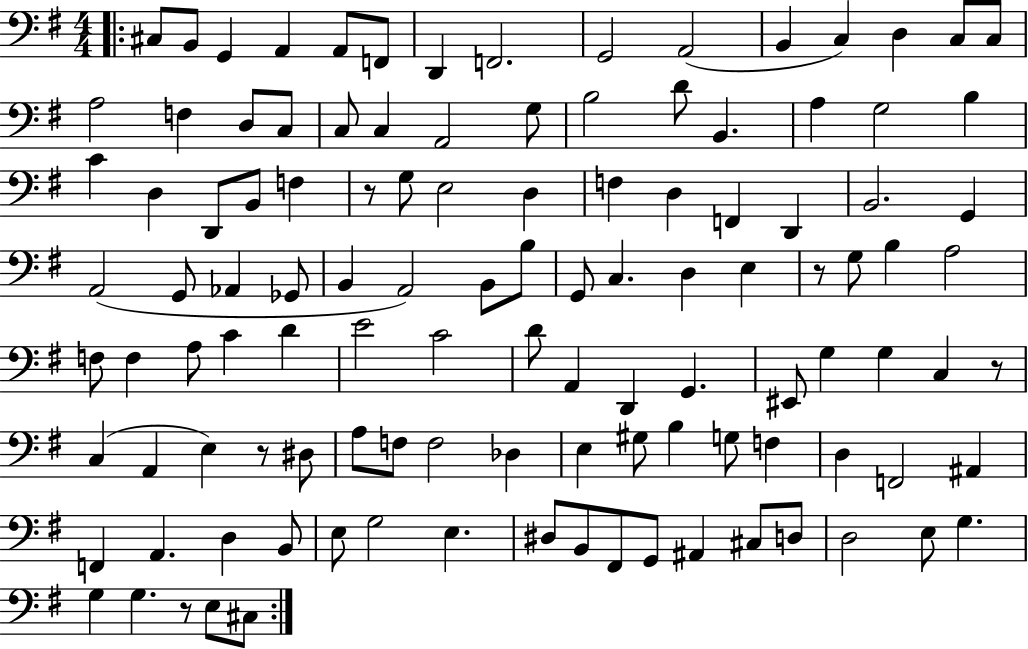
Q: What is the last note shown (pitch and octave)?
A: C#3